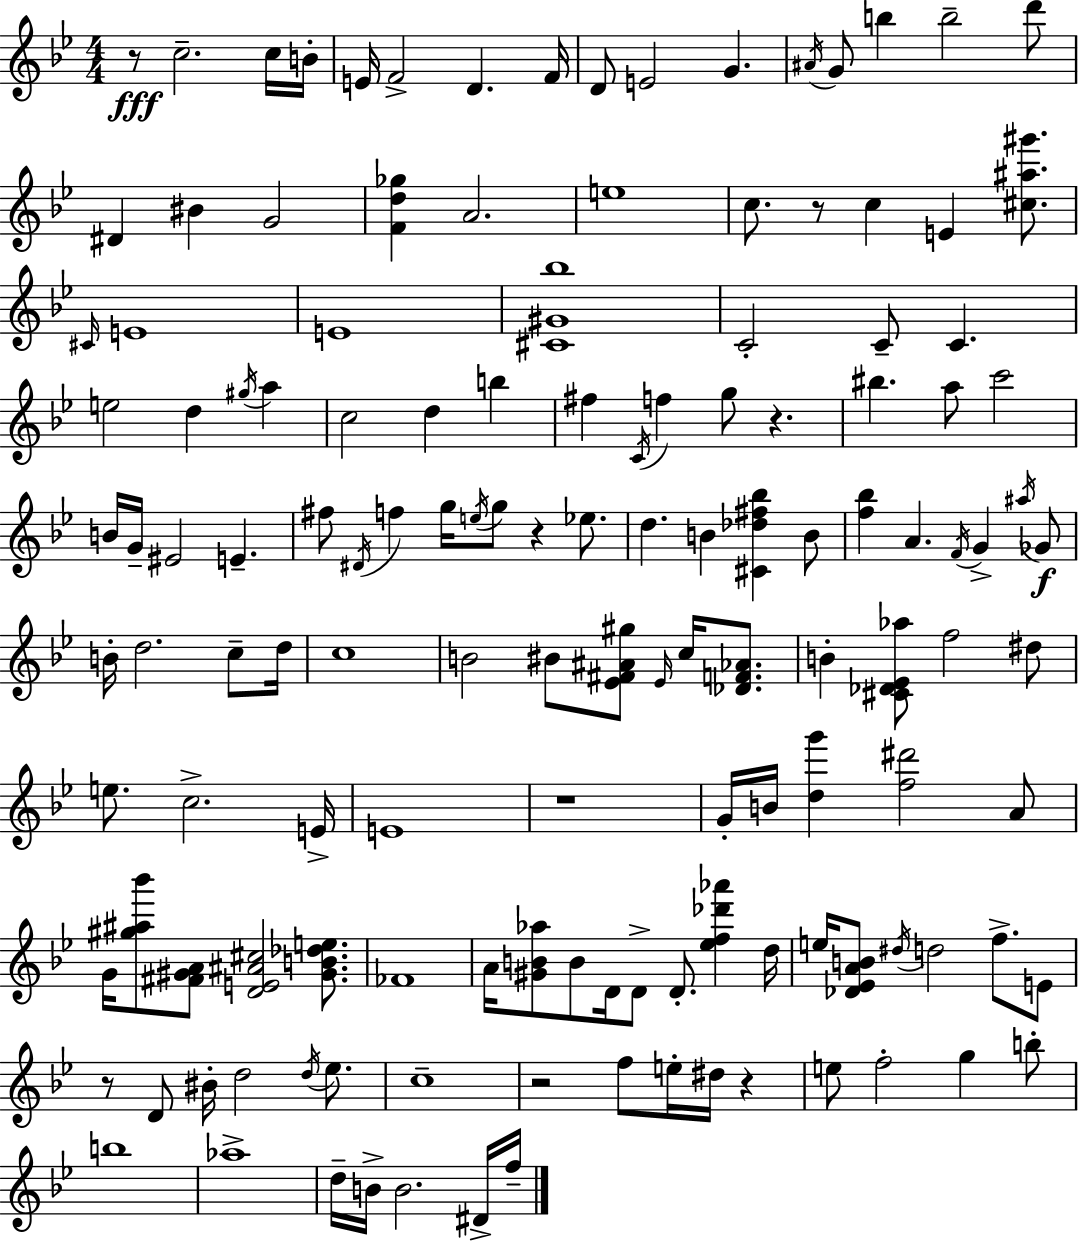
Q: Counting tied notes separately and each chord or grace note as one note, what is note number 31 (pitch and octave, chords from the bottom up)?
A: C4